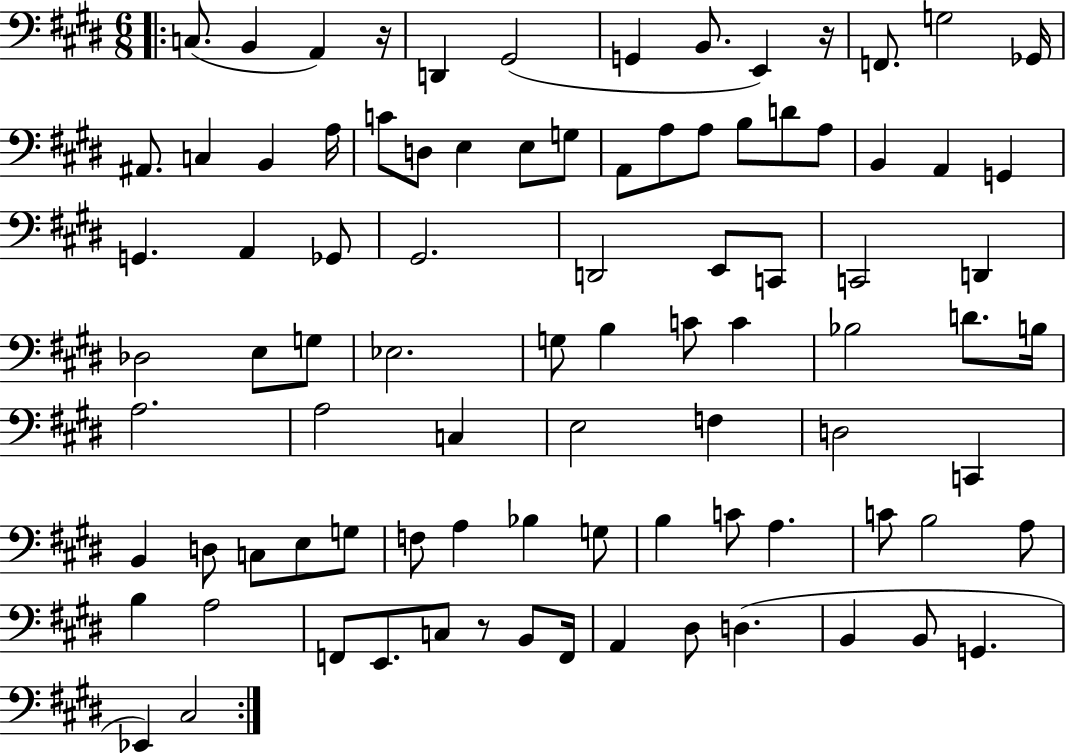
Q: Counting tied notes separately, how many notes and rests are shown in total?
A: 89